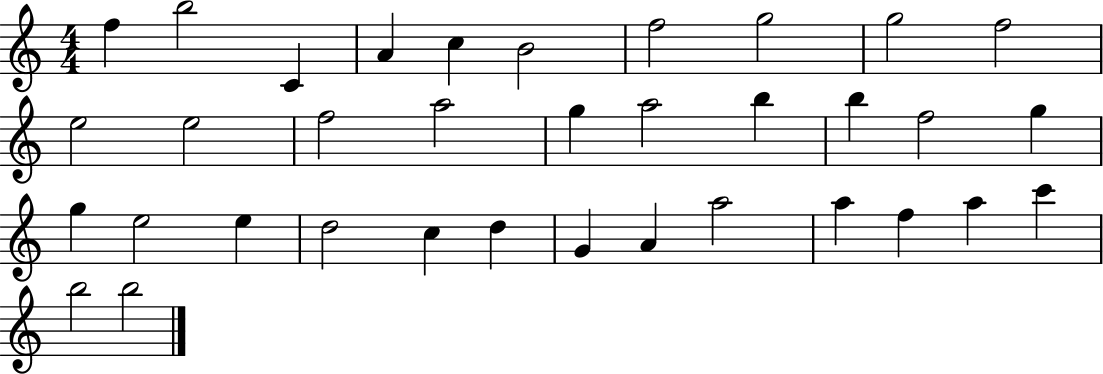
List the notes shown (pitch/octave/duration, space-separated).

F5/q B5/h C4/q A4/q C5/q B4/h F5/h G5/h G5/h F5/h E5/h E5/h F5/h A5/h G5/q A5/h B5/q B5/q F5/h G5/q G5/q E5/h E5/q D5/h C5/q D5/q G4/q A4/q A5/h A5/q F5/q A5/q C6/q B5/h B5/h